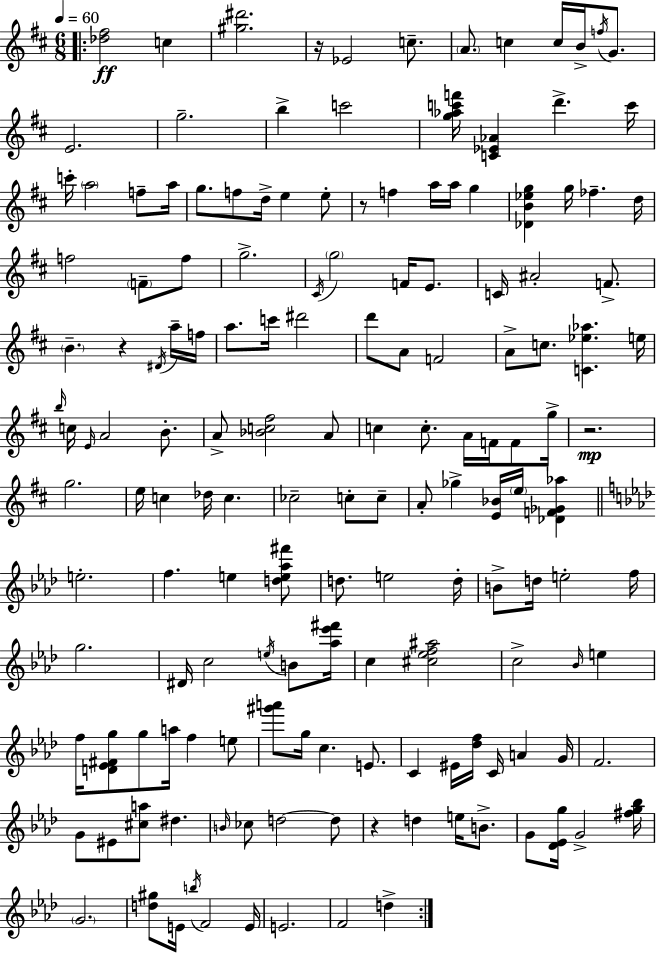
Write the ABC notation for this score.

X:1
T:
M:6/8
L:1/8
Q:1/4=60
K:D
|: !ff![_df]4 =c2 | [^g^d']6 | z/2 _E4 !tenuto!=c3/2 | A3/2 =c2 =c/2 !accent!B/2 {/=f/2} G3/2 |
E6 | !tenuto!g6 | !accent!b2 =c'4 | [g_a=c'=f']/2 [=C_E_A]2 !accent!d'3 =c'/2 |
.=c'/2 a4 !tenuto!=f a/2 | g3/2 =f !accent!d/2 e2 .e | z =f2 a/2 a/2 g2 | [_DB_eg]2 g/2 !tenuto!_f3 =d/2 |
=f4 !tenuto!=F =f | !accent!g6 | {/C/2} g4 =F/2 E3/2 | =C/2 .^A4 !accent!=F3/2 |
!tenuto!B3 z2 {/^D/2} !tenuto!a/2 =f/2 | a3/2 =c'/2 ^d'4 | d' A =F4 | !accent!A =c3/2 [=C_e_a]3 =e/2 |
{b/2} =c/2 {E/2} A4 .B3/2 | !accent!A [_B=cf]4 A | =c2 .=c3/2 A/2 =F/2 =F !accent!g/2 | !mp!z6 |
g6 | e/2 =c2 _d/2 =c3 | !tenuto!_c4 .=c !tenuto!=c | .A !accent!_g2 [E_B]/2 e/2 [_D=F_G_a]2 ||
K:Fm
.=e6 | f3 =e2 [=d=ea^f'] | =d3/2 =e4 .=d/2 | !accent!=B =d/2 .=e4 f/2 |
g6 | ^D/2 c4 {/=e/2} =B [a_e'^f']/2 | c2 [^cef^a]4 | !accent!c4 {B/2} =e2 |
f/2 [=DE^Fg] g =a/2 =f2 =e | [^g'=a'] =g/2 c3 =E3/2 | C2 ^E/2 [df]/2 C/2 =A2 G/2 | F6 |
G ^E [^c=a] ^d3 | {=B/2} _c =d4- =d | z2 =d2 =e/2 !accent!=B3/2 | G [DEg]/2 !accent!G4 [^fgb]/2 |
G6 | [=d^g] =E/2 {/=b/2} F4 =E/2 | =E6 | F4 !accent!=d2 :|